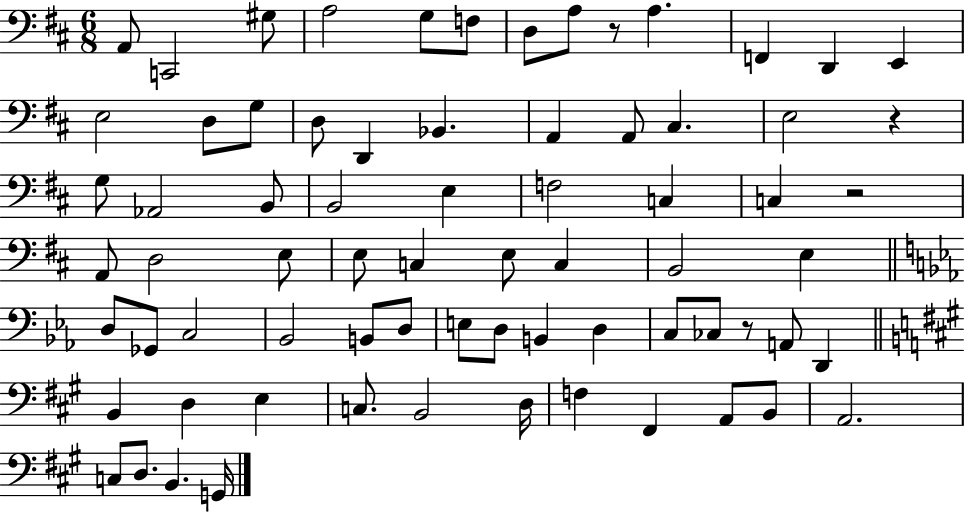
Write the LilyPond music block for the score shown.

{
  \clef bass
  \numericTimeSignature
  \time 6/8
  \key d \major
  a,8 c,2 gis8 | a2 g8 f8 | d8 a8 r8 a4. | f,4 d,4 e,4 | \break e2 d8 g8 | d8 d,4 bes,4. | a,4 a,8 cis4. | e2 r4 | \break g8 aes,2 b,8 | b,2 e4 | f2 c4 | c4 r2 | \break a,8 d2 e8 | e8 c4 e8 c4 | b,2 e4 | \bar "||" \break \key ees \major d8 ges,8 c2 | bes,2 b,8 d8 | e8 d8 b,4 d4 | c8 ces8 r8 a,8 d,4 | \break \bar "||" \break \key a \major b,4 d4 e4 | c8. b,2 d16 | f4 fis,4 a,8 b,8 | a,2. | \break c8 d8. b,4. g,16 | \bar "|."
}